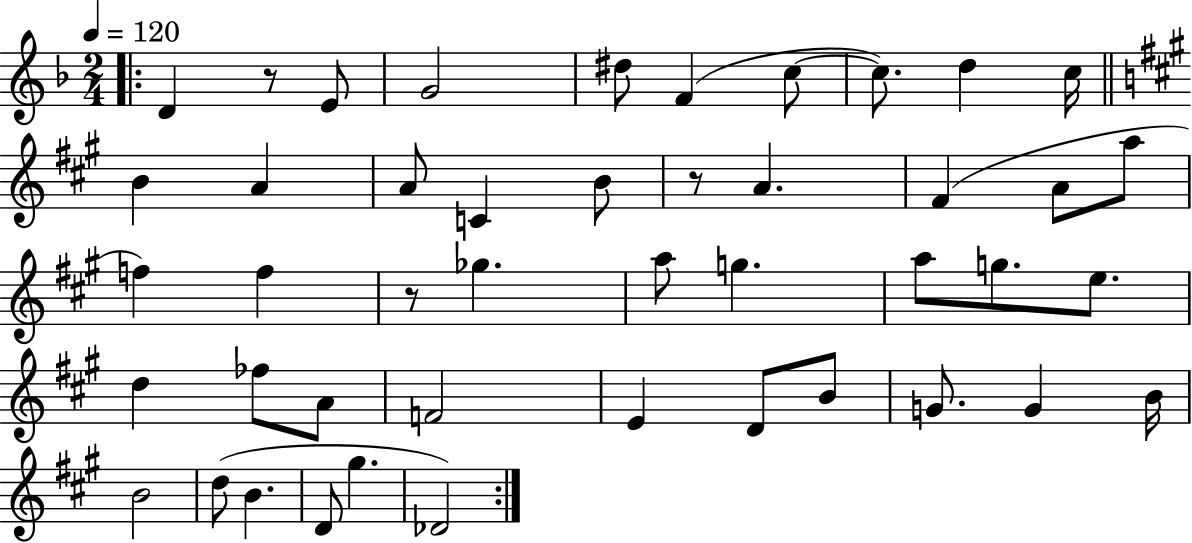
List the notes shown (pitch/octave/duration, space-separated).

D4/q R/e E4/e G4/h D#5/e F4/q C5/e C5/e. D5/q C5/s B4/q A4/q A4/e C4/q B4/e R/e A4/q. F#4/q A4/e A5/e F5/q F5/q R/e Gb5/q. A5/e G5/q. A5/e G5/e. E5/e. D5/q Fb5/e A4/e F4/h E4/q D4/e B4/e G4/e. G4/q B4/s B4/h D5/e B4/q. D4/e G#5/q. Db4/h